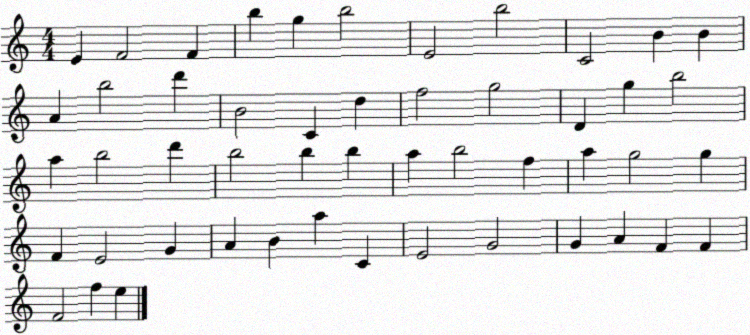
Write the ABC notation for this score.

X:1
T:
M:4/4
L:1/8
K:C
E2 F4 F2 | b2 g2 b4 | E4 b4 | C4 B2 B2 |
A2 b4 d'2 | B4 C2 d2 | f4 g4 | D2 g2 b4 |
a2 b4 d'2 | b4 b2 b2 | a2 b4 f2 | a2 g4 g2 |
F2 E4 G2 | A2 B2 a2 C2 | E4 G4 | G2 A2 F2 F2 |
F4 f2 e2 |]